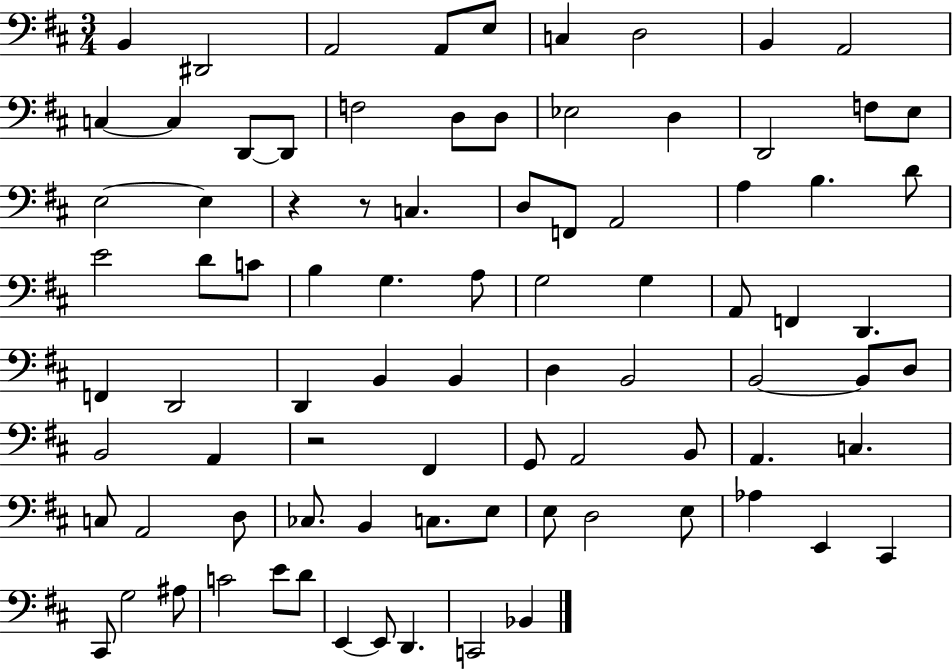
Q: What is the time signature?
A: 3/4